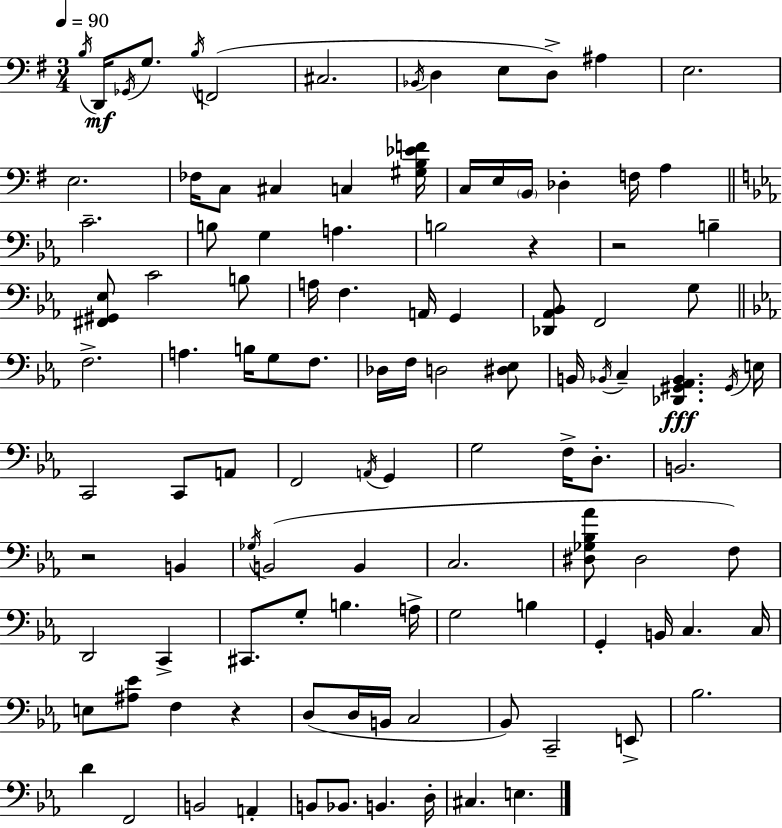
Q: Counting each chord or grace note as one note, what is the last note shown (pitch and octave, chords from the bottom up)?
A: E3